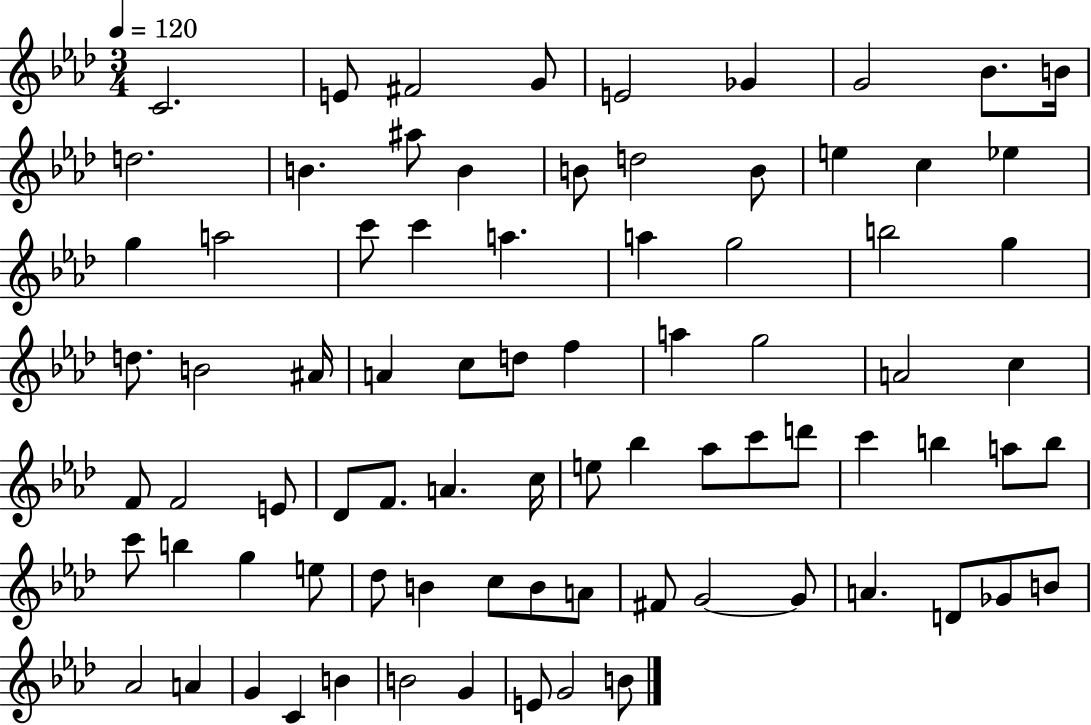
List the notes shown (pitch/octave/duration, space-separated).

C4/h. E4/e F#4/h G4/e E4/h Gb4/q G4/h Bb4/e. B4/s D5/h. B4/q. A#5/e B4/q B4/e D5/h B4/e E5/q C5/q Eb5/q G5/q A5/h C6/e C6/q A5/q. A5/q G5/h B5/h G5/q D5/e. B4/h A#4/s A4/q C5/e D5/e F5/q A5/q G5/h A4/h C5/q F4/e F4/h E4/e Db4/e F4/e. A4/q. C5/s E5/e Bb5/q Ab5/e C6/e D6/e C6/q B5/q A5/e B5/e C6/e B5/q G5/q E5/e Db5/e B4/q C5/e B4/e A4/e F#4/e G4/h G4/e A4/q. D4/e Gb4/e B4/e Ab4/h A4/q G4/q C4/q B4/q B4/h G4/q E4/e G4/h B4/e